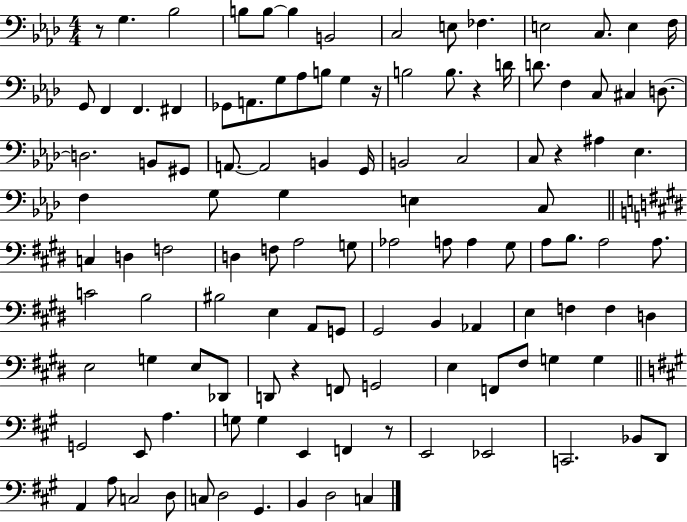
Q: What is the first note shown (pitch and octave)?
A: G3